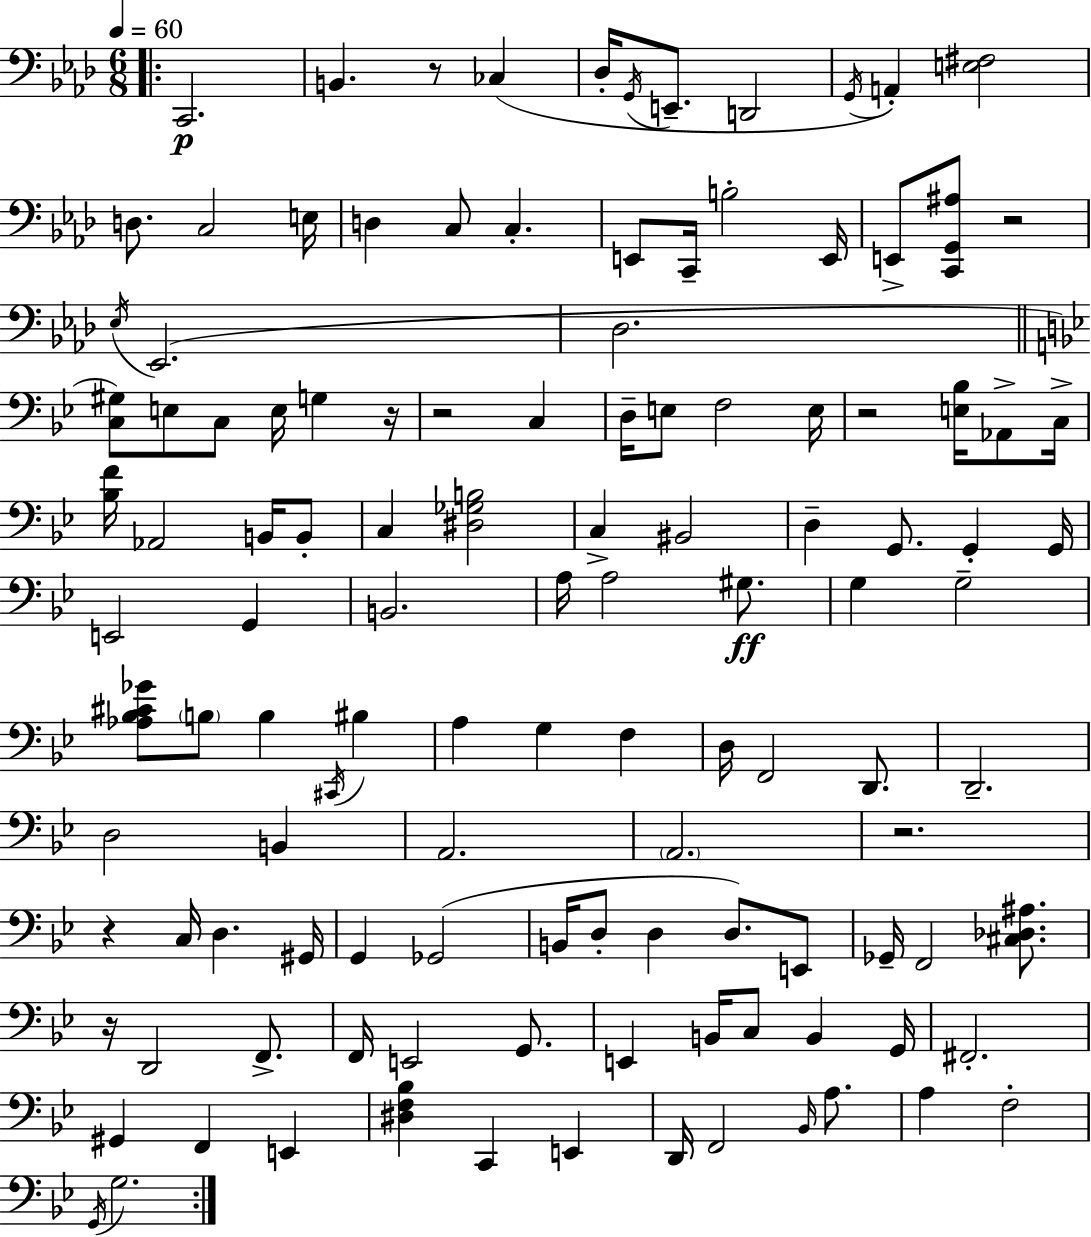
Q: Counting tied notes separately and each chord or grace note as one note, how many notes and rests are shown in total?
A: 120